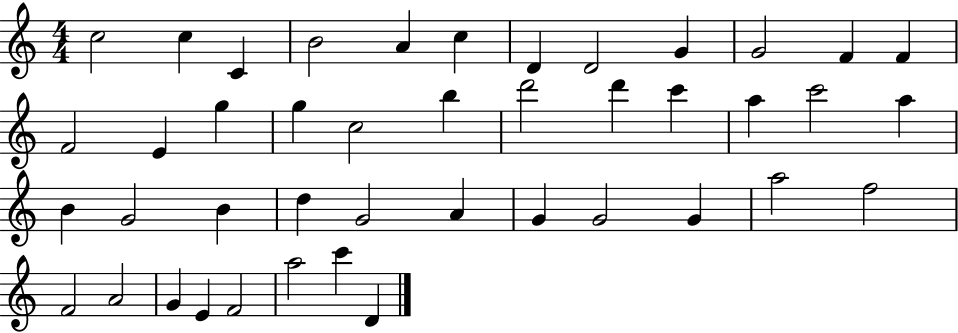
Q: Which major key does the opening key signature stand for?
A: C major